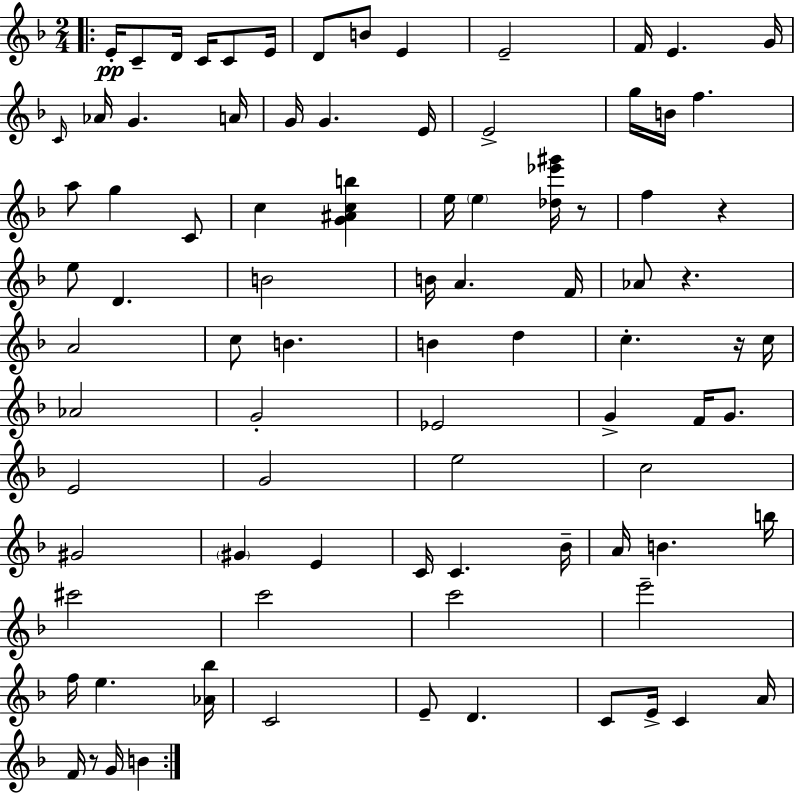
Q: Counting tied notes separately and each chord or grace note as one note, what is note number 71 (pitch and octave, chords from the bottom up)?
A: F5